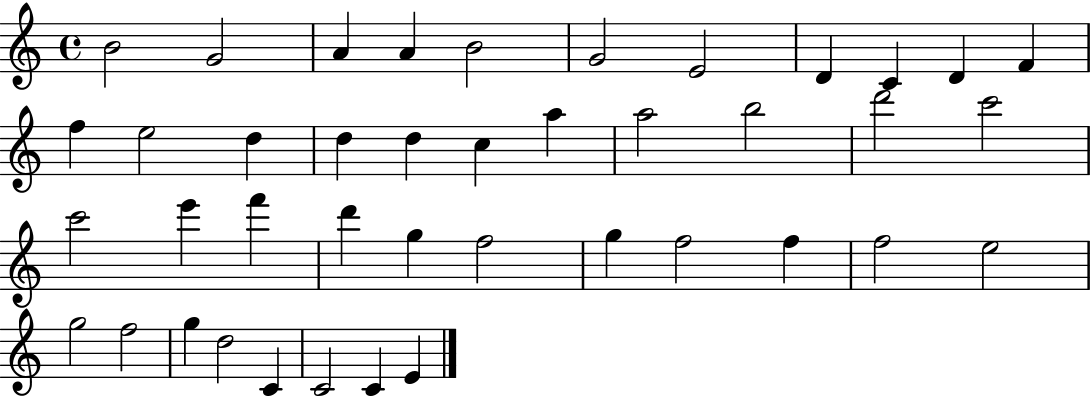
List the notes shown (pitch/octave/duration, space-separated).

B4/h G4/h A4/q A4/q B4/h G4/h E4/h D4/q C4/q D4/q F4/q F5/q E5/h D5/q D5/q D5/q C5/q A5/q A5/h B5/h D6/h C6/h C6/h E6/q F6/q D6/q G5/q F5/h G5/q F5/h F5/q F5/h E5/h G5/h F5/h G5/q D5/h C4/q C4/h C4/q E4/q